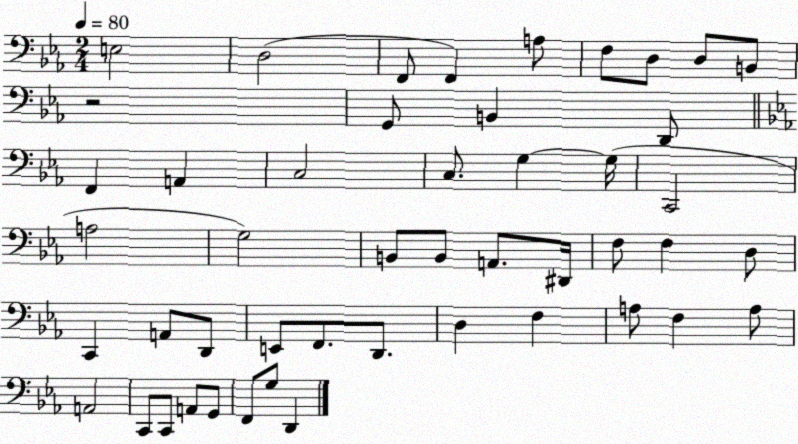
X:1
T:
M:2/4
L:1/8
Q:1/4=80
K:Eb clef=bass
=E,4 | (D,4 | F,, F,,2) =A, | F, D, D, =B,, |
z4 | G,, =B,,2 D,, ||
K:Eb clef=bass
F,,2 =A,,2 | C,4 | C,3/2 G,2- (G,/2 | C,,4 |
=A,4 | G,4) | =B,, =B,, =A,,3/2 ^D,,/2 | F, F,2 D, |
C,,2 =A,, D,, | =E,, F,,3/2 D,,3/2 | D,2 F,2 | =A, F,2 =A, |
=A,,4 | C,, C,, =A,, G,, | F,, G, D,,2 |]